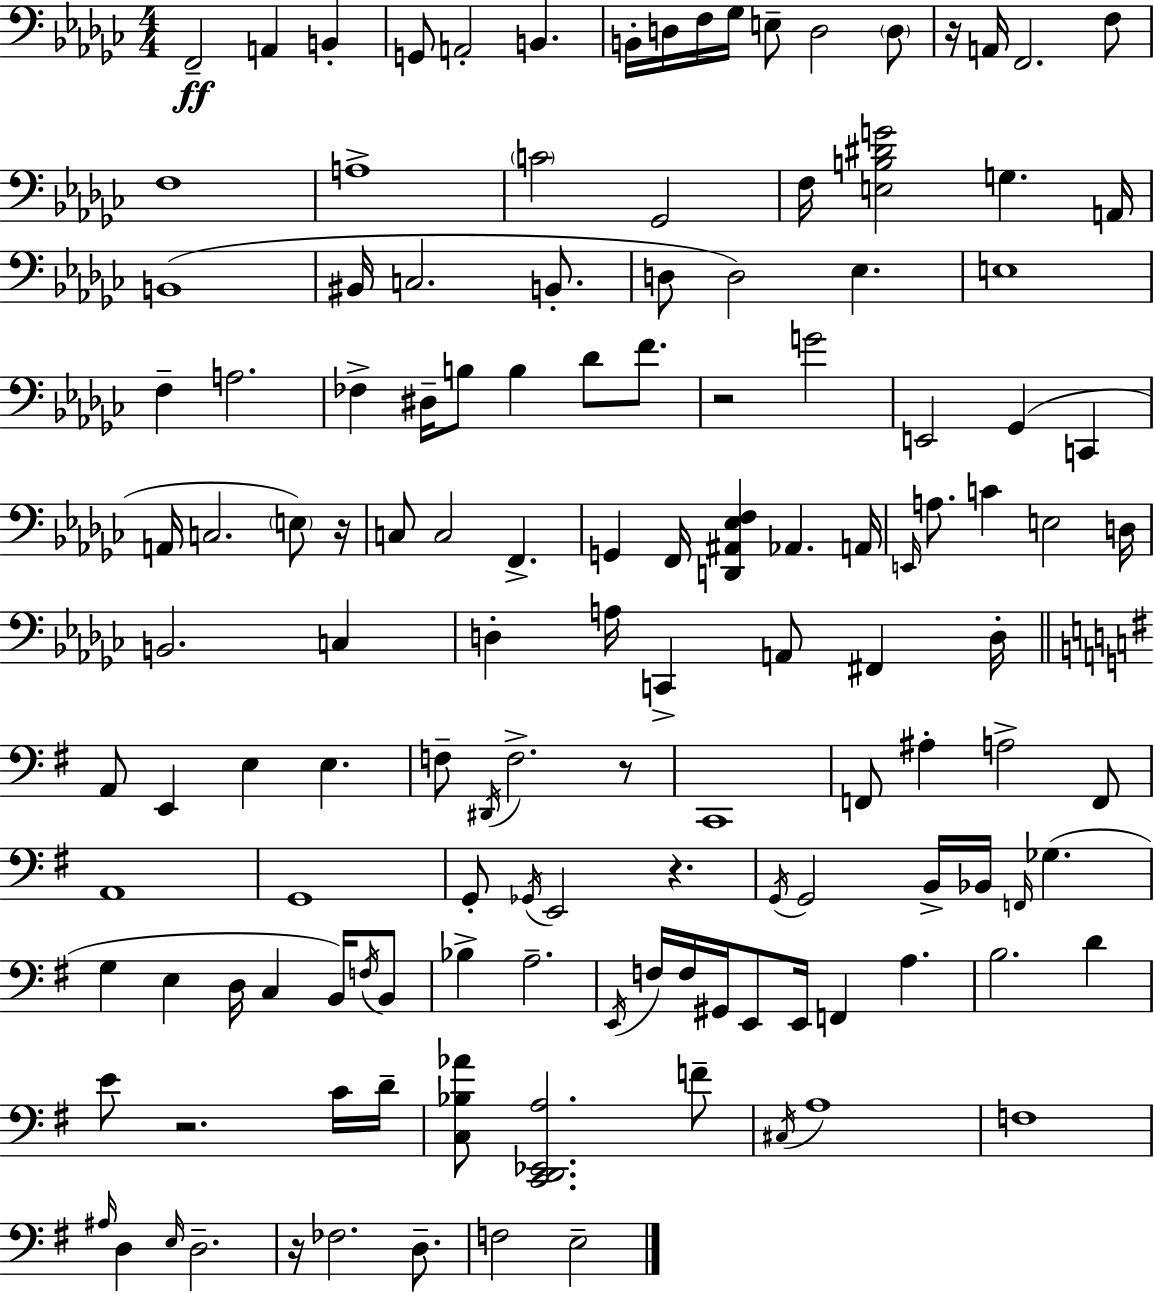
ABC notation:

X:1
T:
M:4/4
L:1/8
K:Ebm clef=bass
!ff!!tenuto!F,,4 =A,,2 .=B,,2 | =G,, .=A,,4 =B,,3 | .=B,,/2 =D,/2 F,/2 G,/2 !tenuto!=E, =D,4 =D, | z/2 =A,,/2 F,,6 F, |
F,8 | !accent!=A,8 | =C4 G,,4 | F,/2 [=E,=B,^D=G]4 =G,3 =A,,/2 |
(=B,,8 | ^B,,/2 =C,6 .=B,,3/2 | =D, =D,4) E,3 | =E,8 |
!tenuto!F,2 =A,6 | !accent!_F,2 !tenuto!^D,/2 =B, =B,2 _D =F3/2 | z4 =G4 | =E,,4 (G,,2 =C,,2 |
=A,,/2 =C,6 =E,) z/2 | =C, =C,4 !accent!F,,3 | =G,,2 F,,/2 [=D,,^A,,E,F,]2 _A,,3 =A,,/2 | {=E,,/2} =A,3/2 =C2 =E,4 =D,/2 |
=B,,6 =C,2 | .=D,2 =A,/2 !accent!=C,,2 =A,, ^F,,2 .=D,/2 ||
K:G clef=bass
A,, E,,2 E,2 E,3 | !tenuto!=F, {/^D,,/2} !accent!=F,6 z | C,,8 | =F,, .^A,2 !accent!=A,4 =F,, |
A,,8 | G,,8 | .G,, {/_G,,/2} E,,4 z3 | {/G,,/2} G,,4 !accent!B,,/2 _B,,/2 {=F,,/2} (_G,3 |
G,2 E,2 D,/2 C,2 B,,/2) {/=F,/2} B,, | !accent!_B,2 !tenuto!A,6 | {/E,,/2} =F,/2 =F,/2 ^G,,/2 E,, E,,/2 =F,,2 A,3 | B,6 D2 |
E z6 C/2 !tenuto!D/2 | [C,_B,_A] [C,,D,,_E,,=A,]6 !tenuto!=F | {/^C,/2} A,8 | =F,8 |
{^A,/2} D,2 {E,/2} !tenuto!D,6 | z/2 _F,6 !tenuto!D,3/2 | =F,4 !tenuto!E,4 |]